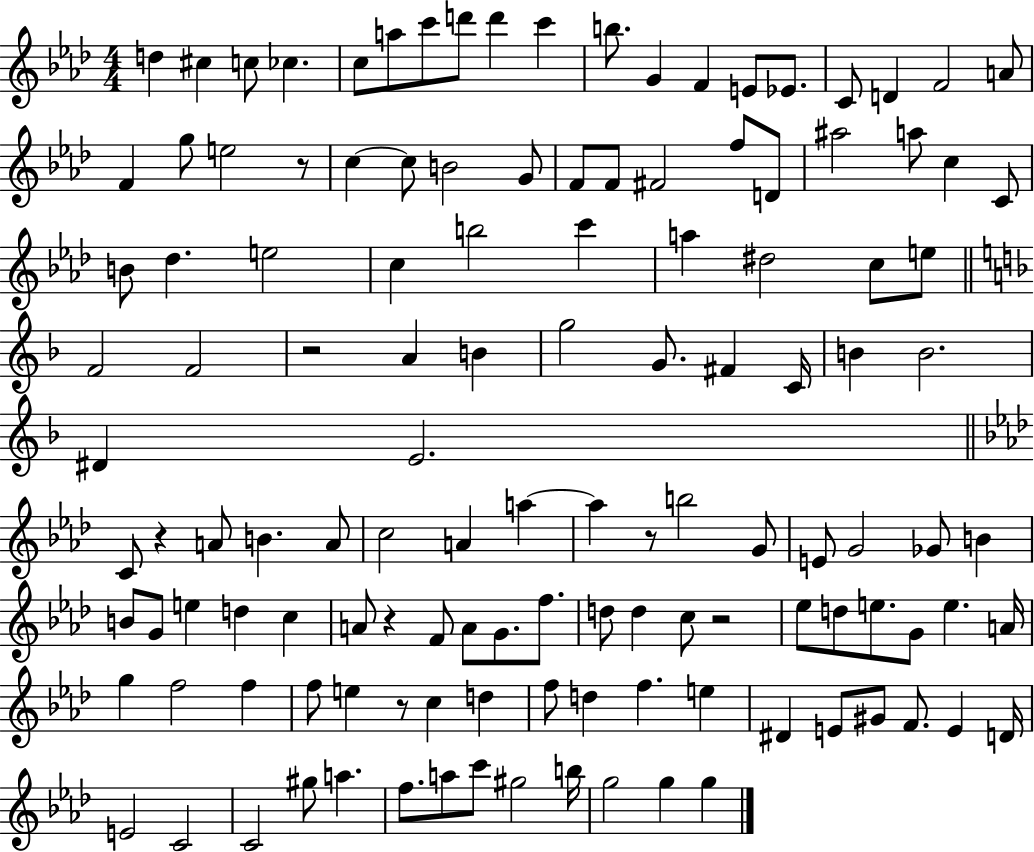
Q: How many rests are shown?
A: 7